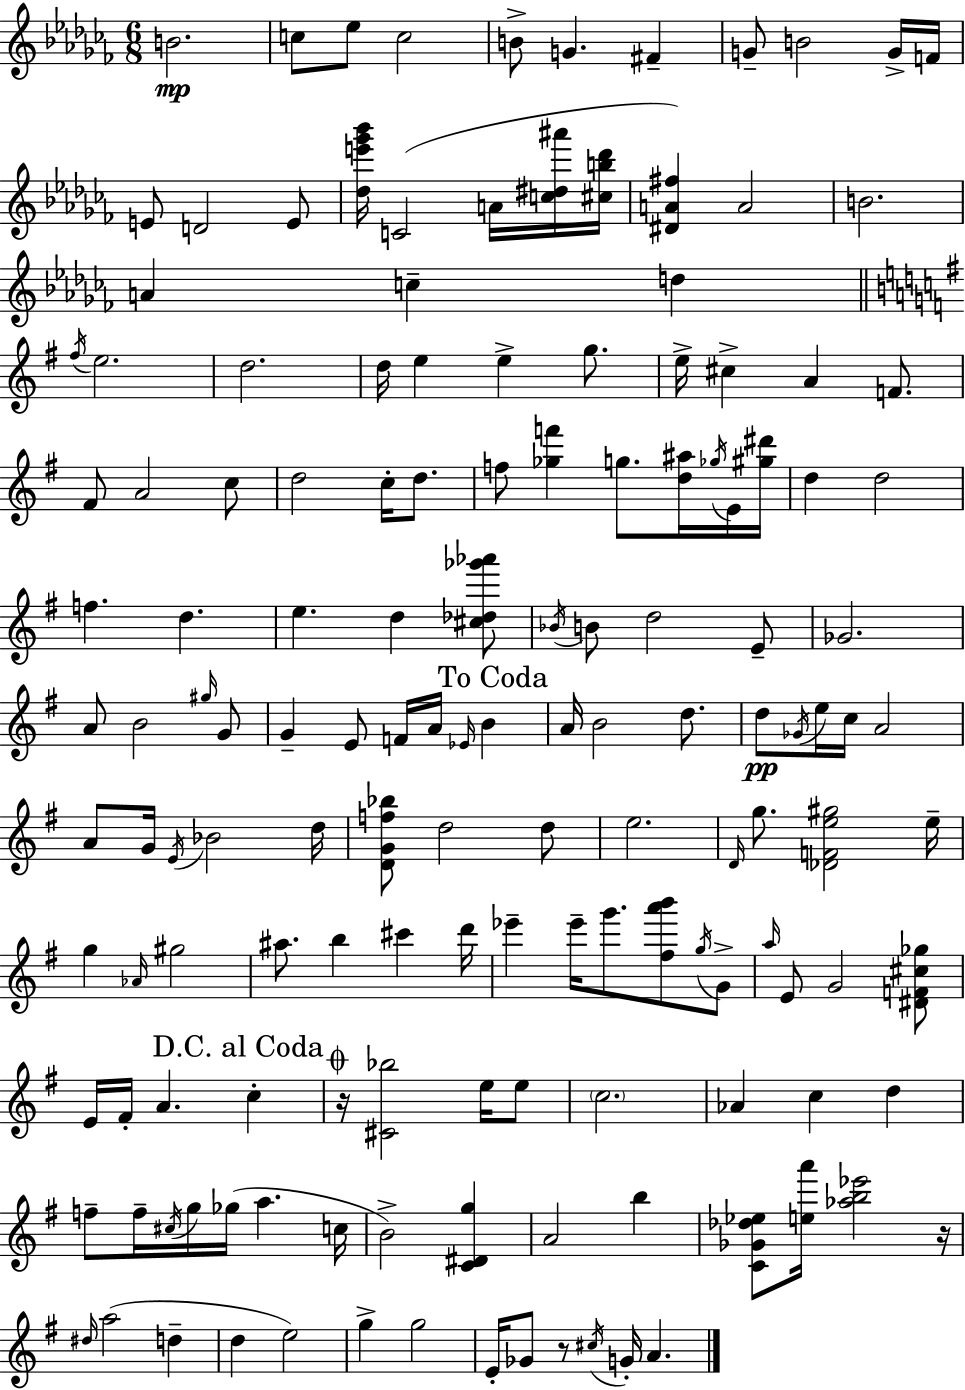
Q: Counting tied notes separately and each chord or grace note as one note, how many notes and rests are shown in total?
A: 149